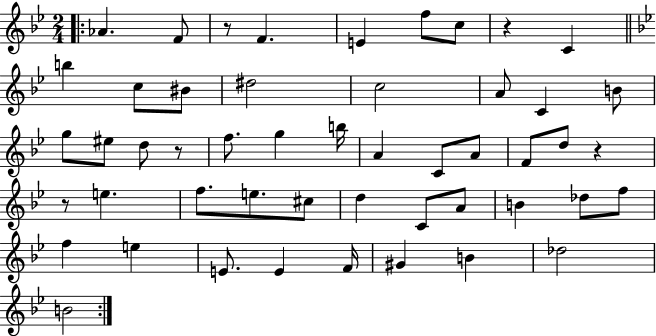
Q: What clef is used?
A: treble